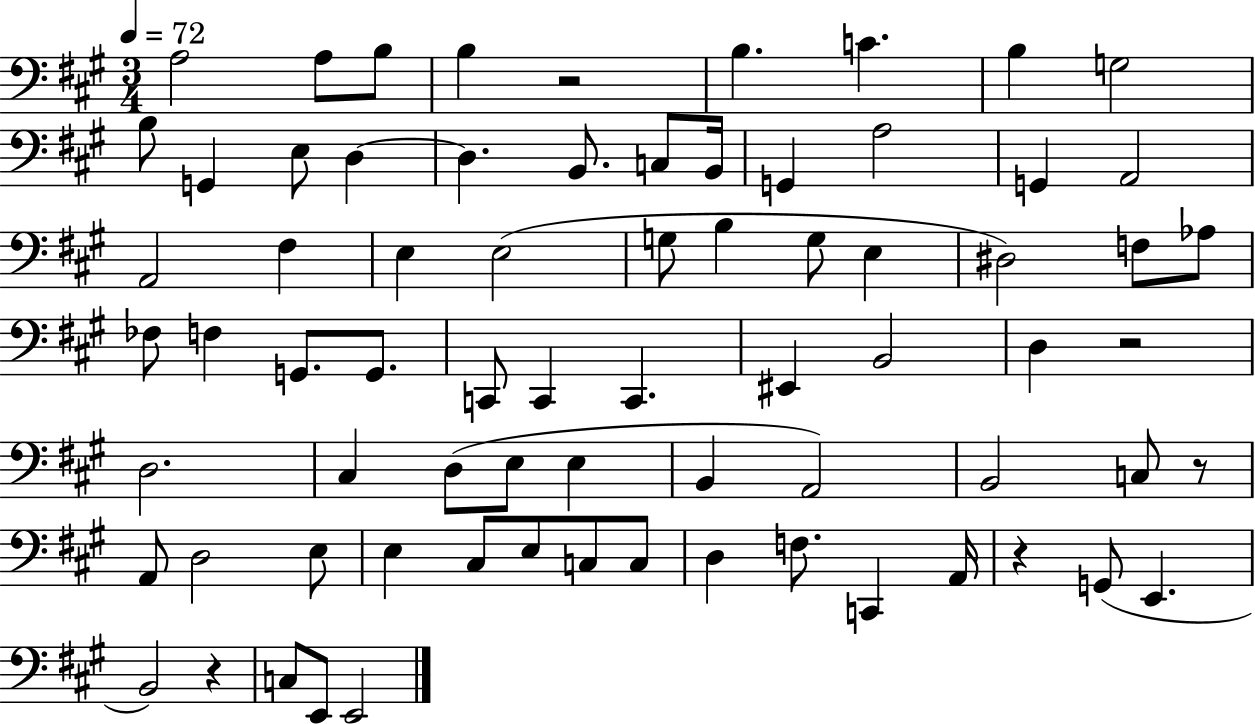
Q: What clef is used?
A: bass